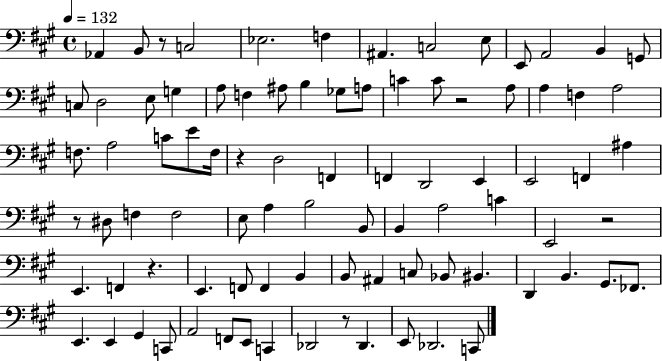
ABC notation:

X:1
T:
M:C
L:1/8
Q:1/4=132
K:A clef=bass
_A,,2 B,, z =C,4 | _E,6 =F,2 | ^A,,3 =C,4 E, | E,, A,,4 B,,2 =G,, |
=C, D,4 E, =G,2 | A, =F,2 ^A, B,2 _G, =A, | =C2 =C z4 A, | A,2 =F,2 A,4 |
=F,3/2 A,4 =C E =F,/2 | z2 D,4 =F,,2 | =F,,2 D,,4 E,,2 | E,,4 =F,,2 ^A,2 |
z ^D, =F,2 =F,4 | E, A,2 B,4 B,, | B,,2 A,4 =C2 | E,,4 z4 |
E,,3 =F,,2 z3 | E,,3 =F,, =F,,2 B,,2 | B,, ^A,,2 =C, _B,, ^B,,3 | D,,2 B,,3 G,,3/2 _F,,3/2 |
E,,3 E,,2 G,,2 =C,, | A,,4 =F,, E,, =C,,2 | _D,,4 z _D,,3 | E,, _D,,6 =C,, |]